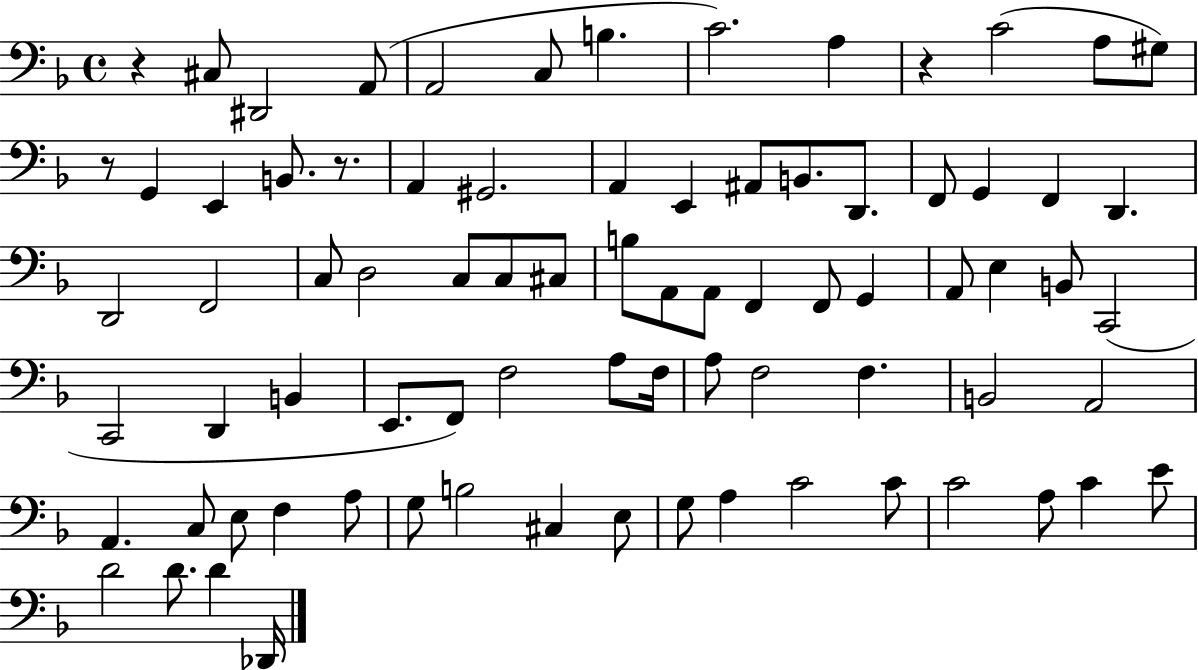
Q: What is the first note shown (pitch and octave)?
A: C#3